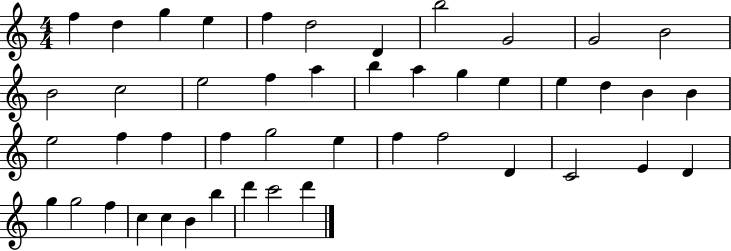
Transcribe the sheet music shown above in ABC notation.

X:1
T:
M:4/4
L:1/8
K:C
f2 d2 g2 e2 | f2 d4 D2 | b4 G4 | G4 B4 |
B4 c4 | e4 f2 a2 | b2 a2 g2 e2 | e2 d2 B2 B2 |
e4 f2 f2 | f2 g4 e2 | f2 f4 D2 | C4 E2 D2 |
g2 g4 f2 | c2 c2 B2 b2 | d'2 c'4 d'2 |]